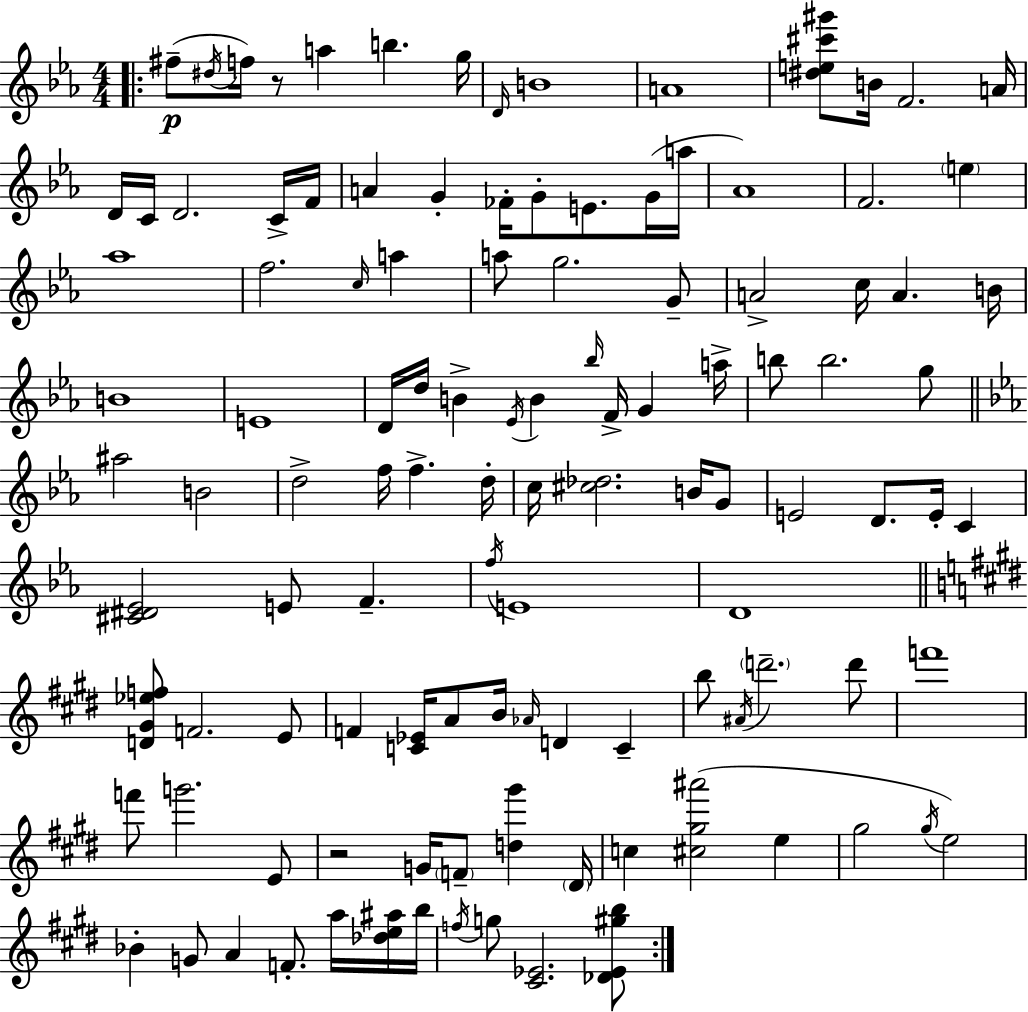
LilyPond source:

{
  \clef treble
  \numericTimeSignature
  \time 4/4
  \key c \minor
  \repeat volta 2 { \bar ".|:" fis''8--(\p \acciaccatura { dis''16 } f''16) r8 a''4 b''4. g''16 | \grace { d'16 } b'1 | a'1 | <dis'' e'' cis''' gis'''>8 b'16 f'2. a'16 | \break d'16 c'16 d'2. c'16-> f'16 | a'4 g'4-. fes'16-. g'8-. e'8. g'16( a''16 | aes'1) | f'2. \parenthesize e''4 | \break aes''1 | f''2. \grace { c''16 } a''4 | a''8 g''2. g'8-- | a'2-> c''16 a'4. b'16 | \break b'1 | e'1 | d'16 d''16 b'4-> \acciaccatura { ees'16 } b'4 \grace { bes''16 } f'16-> g'4 a''16-> | b''8 b''2. g''8 | \break \bar "||" \break \key c \minor ais''2 b'2 | d''2-> f''16 f''4.-> d''16-. | c''16 <cis'' des''>2. b'16 g'8 | e'2 d'8. e'16-. c'4 | \break <cis' dis' ees'>2 e'8 f'4.-- | \acciaccatura { f''16 } e'1 | d'1 | \bar "||" \break \key e \major <d' gis' ees'' f''>8 f'2. e'8 | f'4 <c' ees'>16 a'8 b'16 \grace { aes'16 } d'4 c'4-- | b''8 \acciaccatura { ais'16 } \parenthesize d'''2.-- d'''8 | f'''1 | \break f'''8 g'''2. e'8 | r2 g'16 \parenthesize f'8-- <d'' gis'''>4 \parenthesize dis'16 | c''4 <cis'' gis'' ais'''>2( e''4 | gis''2 \acciaccatura { gis''16 } e''2) | \break bes'4-. g'8 a'4 f'8.-. a''16 <des'' e'' ais''>16 b''16 | \acciaccatura { f''16 } g''8 <cis' ees'>2. <des' ees' gis'' b''>8 | }
}